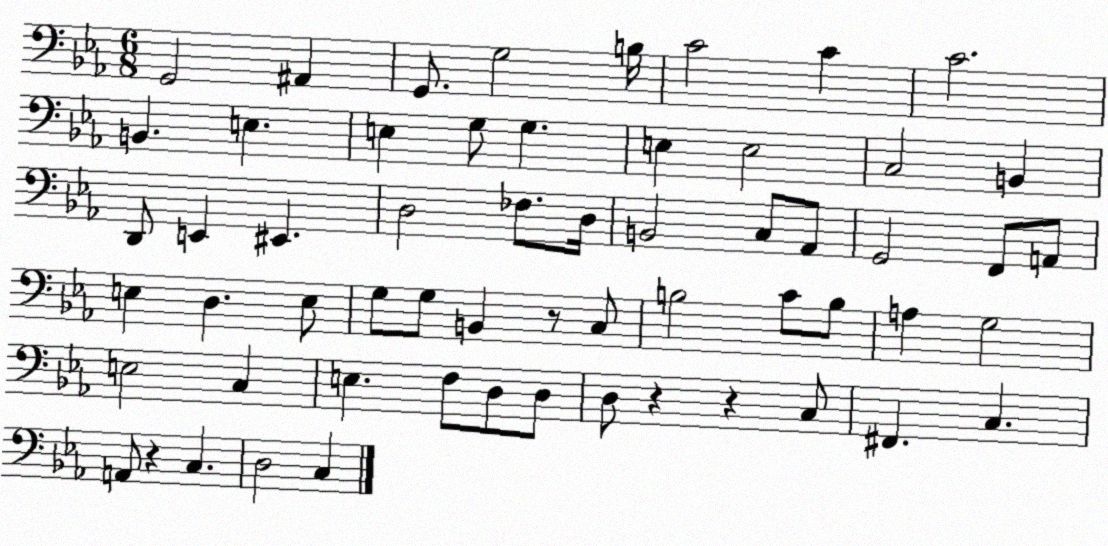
X:1
T:
M:6/8
L:1/8
K:Eb clef=bass
G,,4 ^A,,2 | G,,3/2 G,4 =B,/2 | C4 C2 | C6 |
=B,,3 =E,3 | =E,2 G, G,3 | =E,2 =E,4 | C,4 =B,,2 |
D,, =E,,2 ^E,,3 | D,4 _F,3/2 D,/2 | =B,,4 C, A,, | G,,4 F,, =A,, |
=E,2 D,3 =E, | G, G, =B,,2 z C, | =B,4 C =B, | =A,2 G,4 |
=E,4 C,2 | =E,3 F, D, D, | D, z2 z2 C, | ^F,,3 C,3 |
=A,, z2 C,3 | D,4 C,2 |]